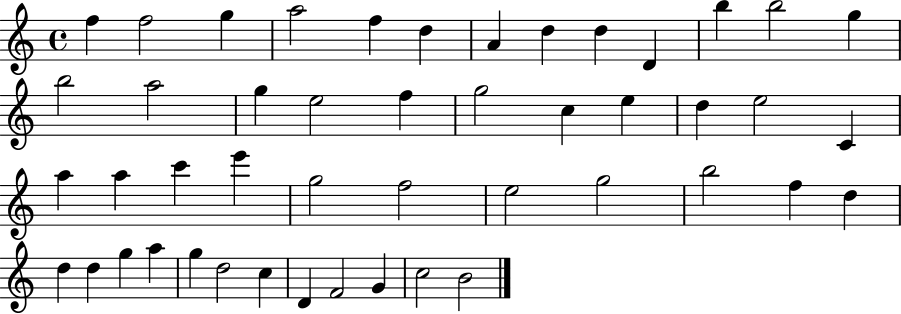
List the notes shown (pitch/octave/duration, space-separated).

F5/q F5/h G5/q A5/h F5/q D5/q A4/q D5/q D5/q D4/q B5/q B5/h G5/q B5/h A5/h G5/q E5/h F5/q G5/h C5/q E5/q D5/q E5/h C4/q A5/q A5/q C6/q E6/q G5/h F5/h E5/h G5/h B5/h F5/q D5/q D5/q D5/q G5/q A5/q G5/q D5/h C5/q D4/q F4/h G4/q C5/h B4/h